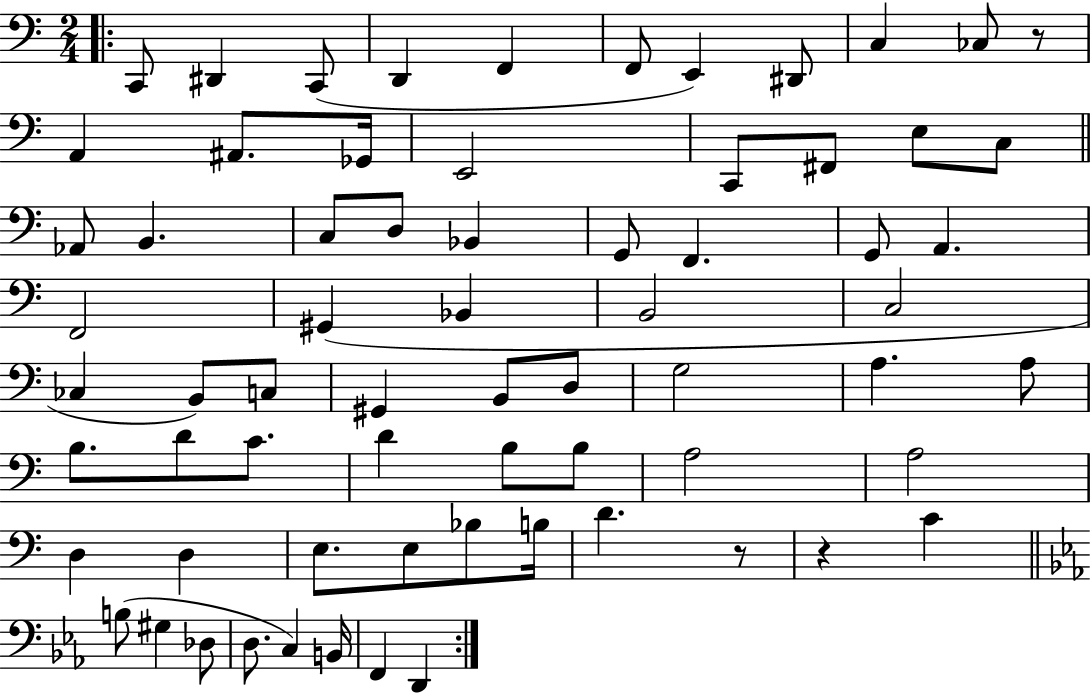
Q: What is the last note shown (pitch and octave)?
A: D2